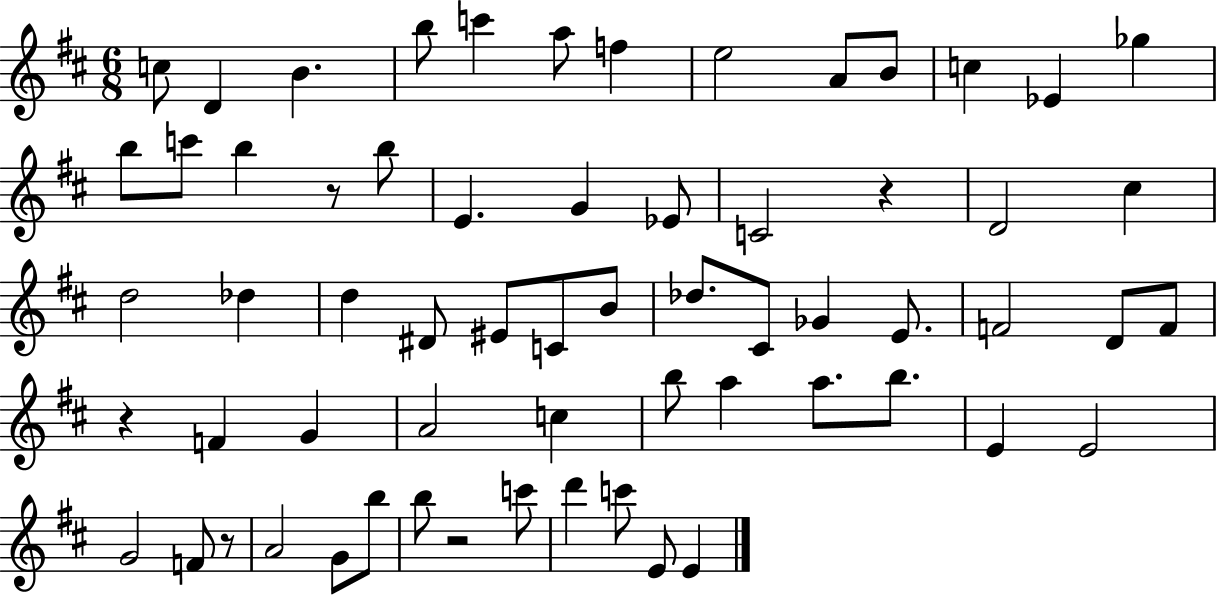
C5/e D4/q B4/q. B5/e C6/q A5/e F5/q E5/h A4/e B4/e C5/q Eb4/q Gb5/q B5/e C6/e B5/q R/e B5/e E4/q. G4/q Eb4/e C4/h R/q D4/h C#5/q D5/h Db5/q D5/q D#4/e E#4/e C4/e B4/e Db5/e. C#4/e Gb4/q E4/e. F4/h D4/e F4/e R/q F4/q G4/q A4/h C5/q B5/e A5/q A5/e. B5/e. E4/q E4/h G4/h F4/e R/e A4/h G4/e B5/e B5/e R/h C6/e D6/q C6/e E4/e E4/q